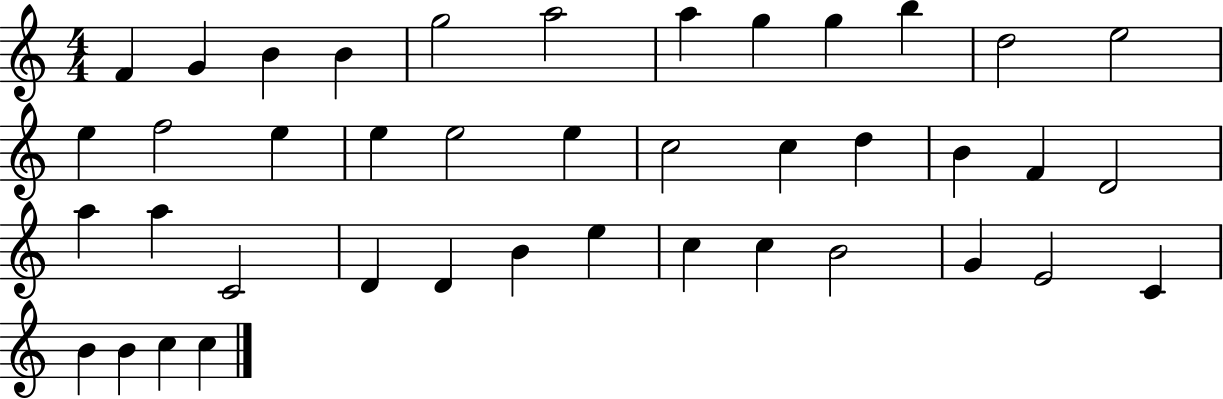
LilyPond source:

{
  \clef treble
  \numericTimeSignature
  \time 4/4
  \key c \major
  f'4 g'4 b'4 b'4 | g''2 a''2 | a''4 g''4 g''4 b''4 | d''2 e''2 | \break e''4 f''2 e''4 | e''4 e''2 e''4 | c''2 c''4 d''4 | b'4 f'4 d'2 | \break a''4 a''4 c'2 | d'4 d'4 b'4 e''4 | c''4 c''4 b'2 | g'4 e'2 c'4 | \break b'4 b'4 c''4 c''4 | \bar "|."
}